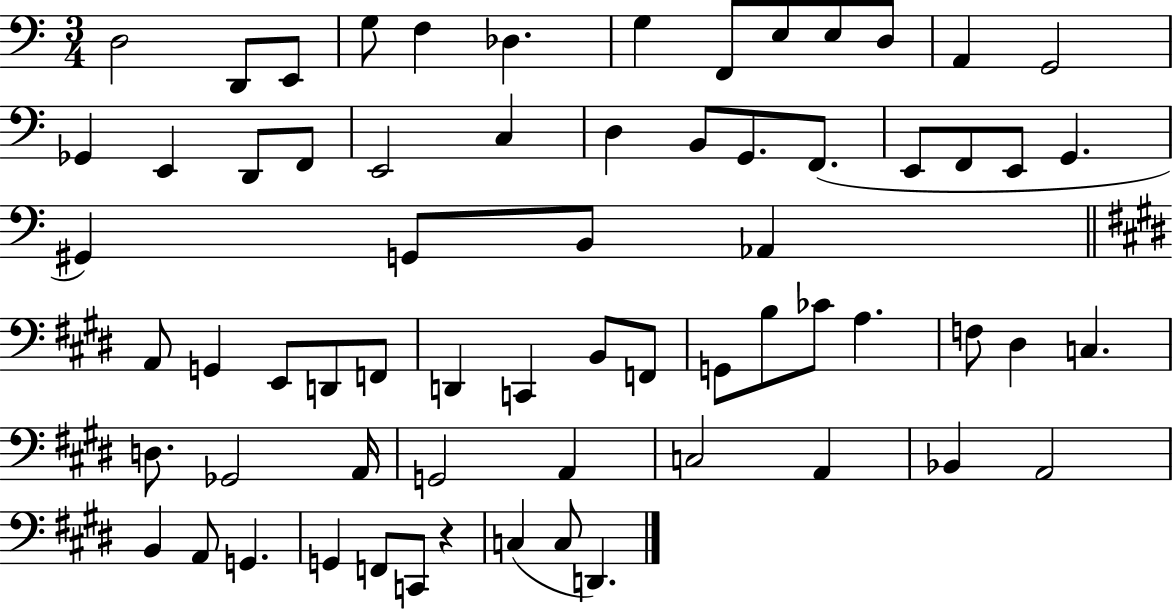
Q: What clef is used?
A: bass